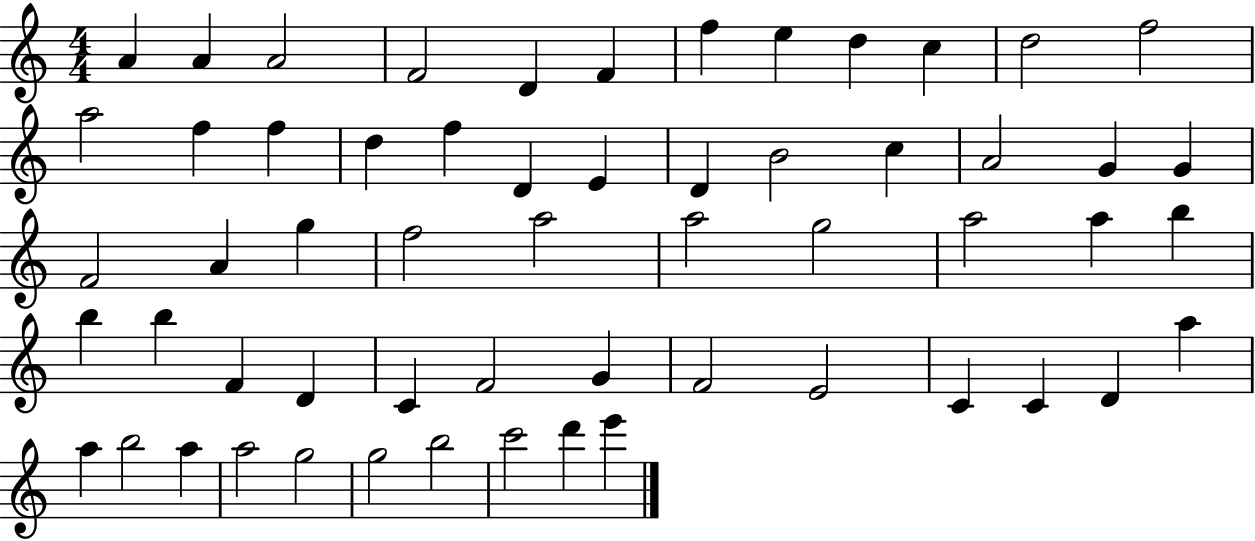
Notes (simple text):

A4/q A4/q A4/h F4/h D4/q F4/q F5/q E5/q D5/q C5/q D5/h F5/h A5/h F5/q F5/q D5/q F5/q D4/q E4/q D4/q B4/h C5/q A4/h G4/q G4/q F4/h A4/q G5/q F5/h A5/h A5/h G5/h A5/h A5/q B5/q B5/q B5/q F4/q D4/q C4/q F4/h G4/q F4/h E4/h C4/q C4/q D4/q A5/q A5/q B5/h A5/q A5/h G5/h G5/h B5/h C6/h D6/q E6/q